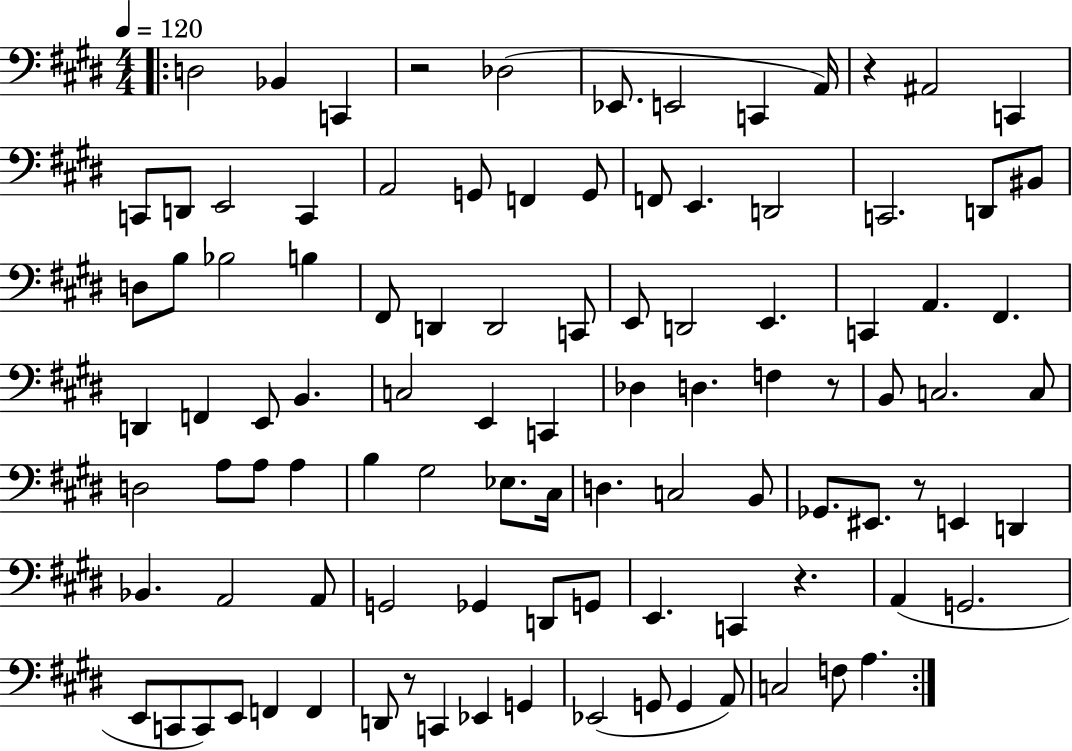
D3/h Bb2/q C2/q R/h Db3/h Eb2/e. E2/h C2/q A2/s R/q A#2/h C2/q C2/e D2/e E2/h C2/q A2/h G2/e F2/q G2/e F2/e E2/q. D2/h C2/h. D2/e B#2/e D3/e B3/e Bb3/h B3/q F#2/e D2/q D2/h C2/e E2/e D2/h E2/q. C2/q A2/q. F#2/q. D2/q F2/q E2/e B2/q. C3/h E2/q C2/q Db3/q D3/q. F3/q R/e B2/e C3/h. C3/e D3/h A3/e A3/e A3/q B3/q G#3/h Eb3/e. C#3/s D3/q. C3/h B2/e Gb2/e. E#2/e. R/e E2/q D2/q Bb2/q. A2/h A2/e G2/h Gb2/q D2/e G2/e E2/q. C2/q R/q. A2/q G2/h. E2/e C2/e C2/e E2/e F2/q F2/q D2/e R/e C2/q Eb2/q G2/q Eb2/h G2/e G2/q A2/e C3/h F3/e A3/q.